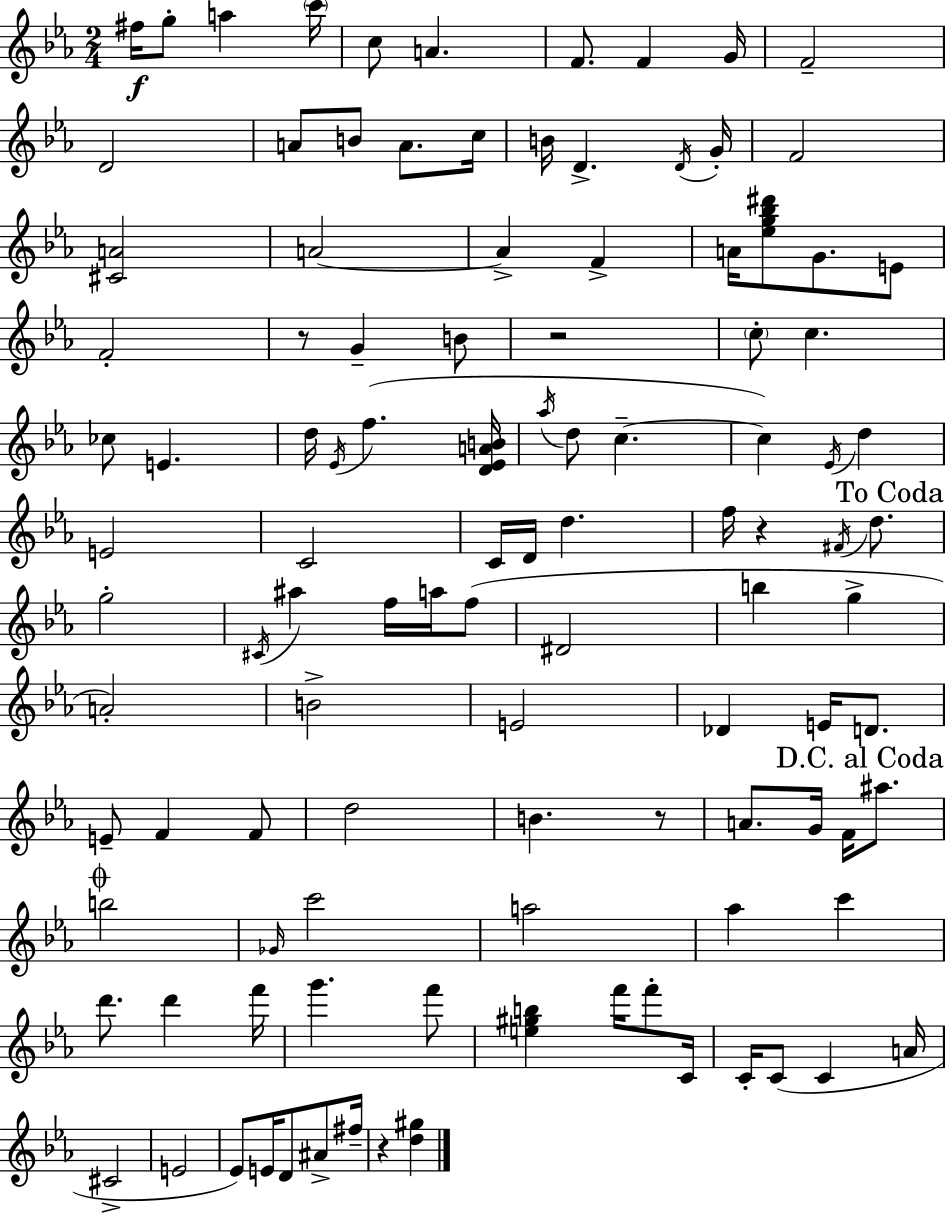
X:1
T:
M:2/4
L:1/8
K:Eb
!f!^f/2 .g =a2 c'/2 | c =A3 | F3/2 F2 G/2 | !tenuto!F4 |
D4 | =A =B =A3/2 c/2 | =B/2 !accent!D3 {/D/2} .G/2 | F4 |
[^C=A]4 | =A4- | !accent!=A2 !accent!F2 | =A/2 [egb^d'] G3/2 =E |
.F4 | z !tenuto!G2 =B | z4 | .c c3 |
_c =E3 | d/2 {/E/2} (f3 [DE=A=B]/2 | {/a/2} d !tenuto!c3- | c2) {/E/2} d2 |
=E4 | C4 | C/2 D/2 d3 | f/2 z2 {/^F/2} d3/2 "^To Coda"|
.g4 | {/^C/2} ^a2 f/2 =a/2 (f | ^D4 | =b2 !accent!g2 |
.=A4) | !accent!=B4 | =E4 | _D2 =E/2 =D3/2 |
!tenuto!=E F2 F | d4 | =B3 z | =A3/2 G/2 F/2 ^a3/2 "^D.C. al Coda"|
!coda!=b4 | {_G/2} c'4 | =a4 | a2 c'2 |
d'3/2 d'2 f'/2 | g'3 f' | [=e^g=b]2 f'/2 .f' C/2 | .C/2 (C C2 =A/2 |
!accent!^C4 | =E4 | E) =E/2 D !accent!^A !tenuto!^f/2 | z2 [d^g]2 |]